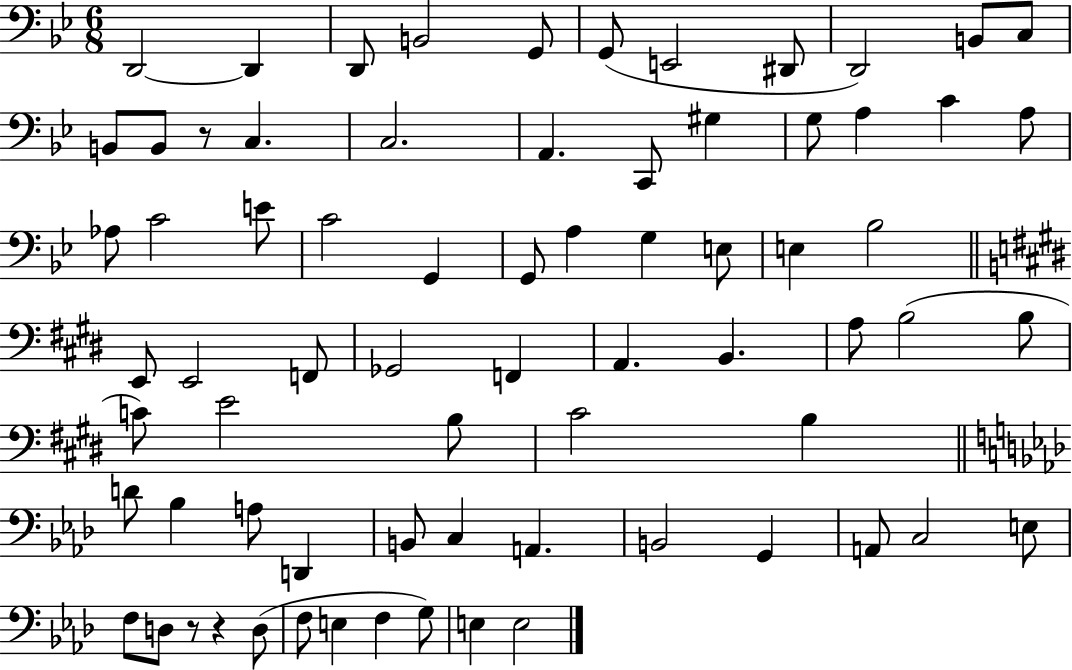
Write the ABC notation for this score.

X:1
T:
M:6/8
L:1/8
K:Bb clef=bass
D,,4- D,,2 | D,, =B,,4 G,, | (G,, =E,,4 ^D,, | D,,4) =B,, C, |
=B,, =B,, z C,3 | C,6 | A,,3 C,, ^G,2 | G, A,2 C2 A, |
_A, C4 =E | C4 G,,2 | G,, A,2 G,2 =E, | =E,2 B,4 ||
K:E clef=bass
E,, E,,4 =F,, | _G,,4 =F,,2 | A,,3 B,,3 | A, (B,4 B, |
=C) E4 B, | C4 B,2 ||
K:Ab clef=bass
=D B,2 =A, =D,,2 | =B,, C,2 =A,,3 | =B,,4 G,,2 | =A,, C,4 =E, |
F, =D, z z2 (=D, | F, =E,2 F,2 G,) | =E,2 =E,4 |]